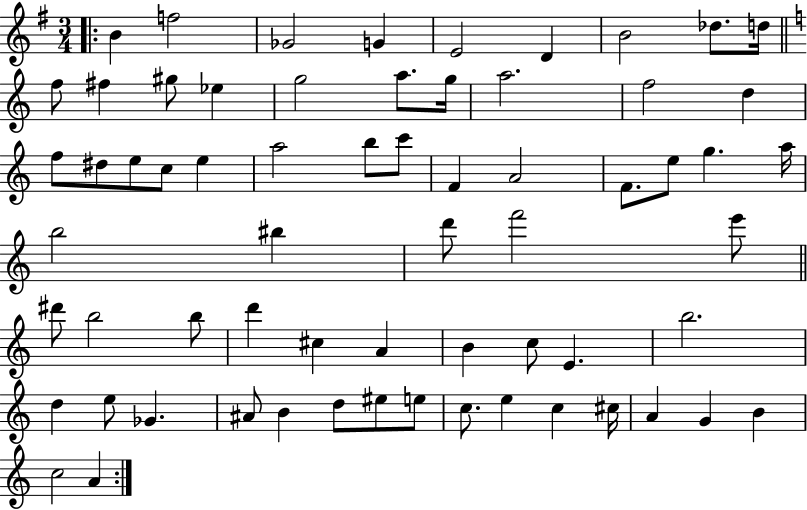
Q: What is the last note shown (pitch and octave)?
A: A4